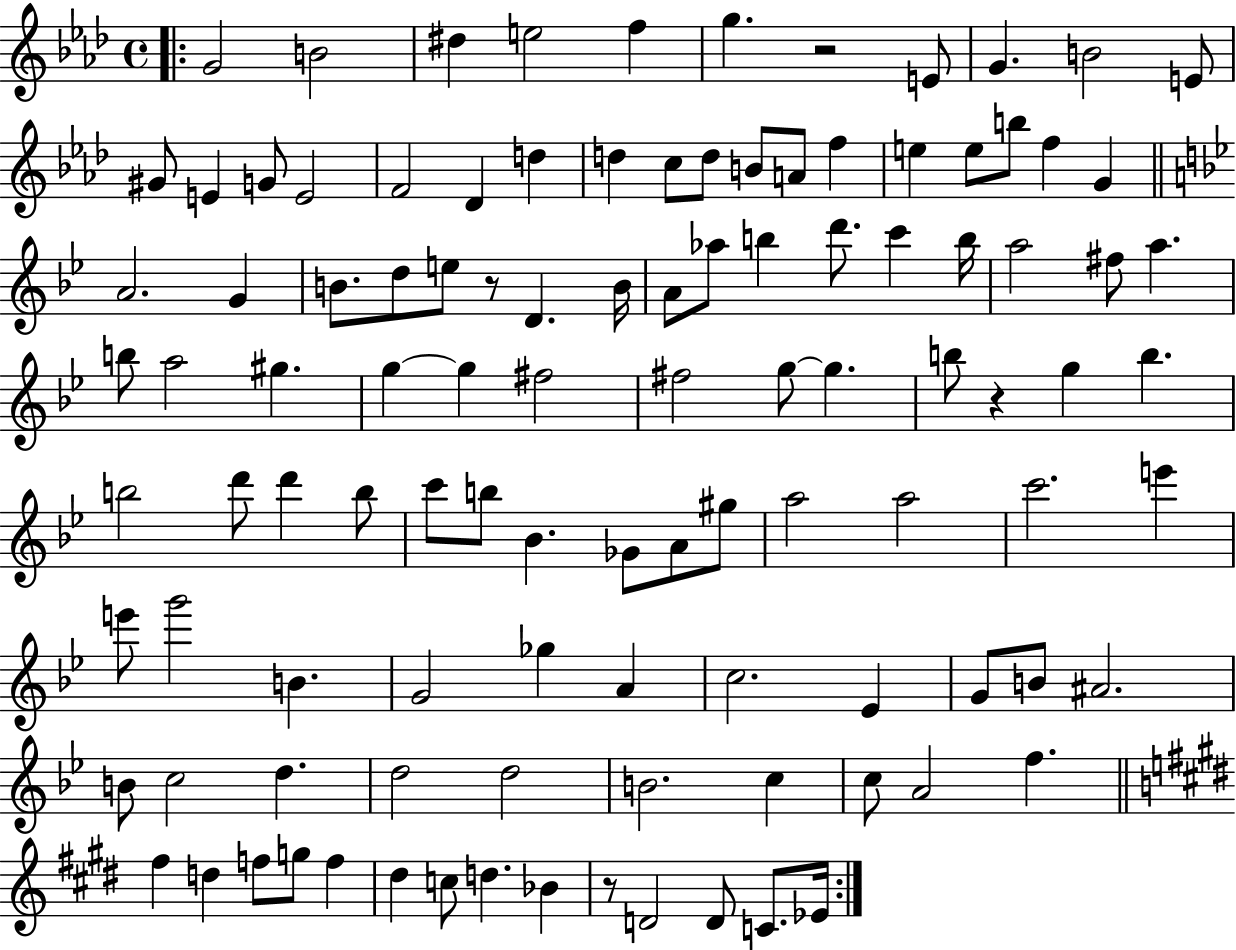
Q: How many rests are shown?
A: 4